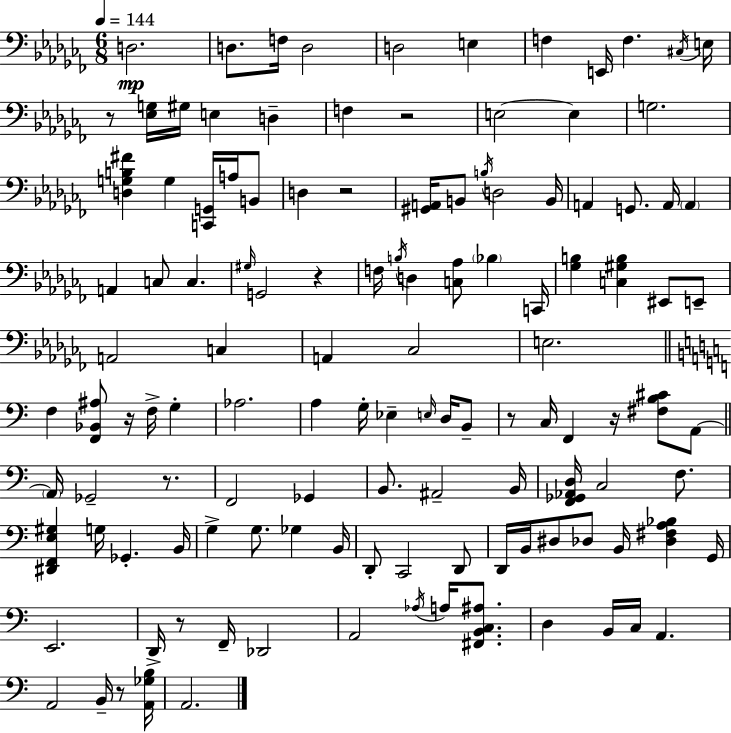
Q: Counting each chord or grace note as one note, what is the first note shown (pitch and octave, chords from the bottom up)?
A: D3